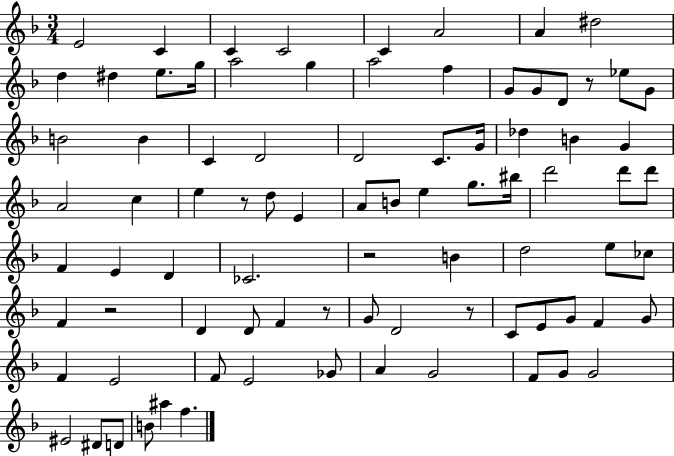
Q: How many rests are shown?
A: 6